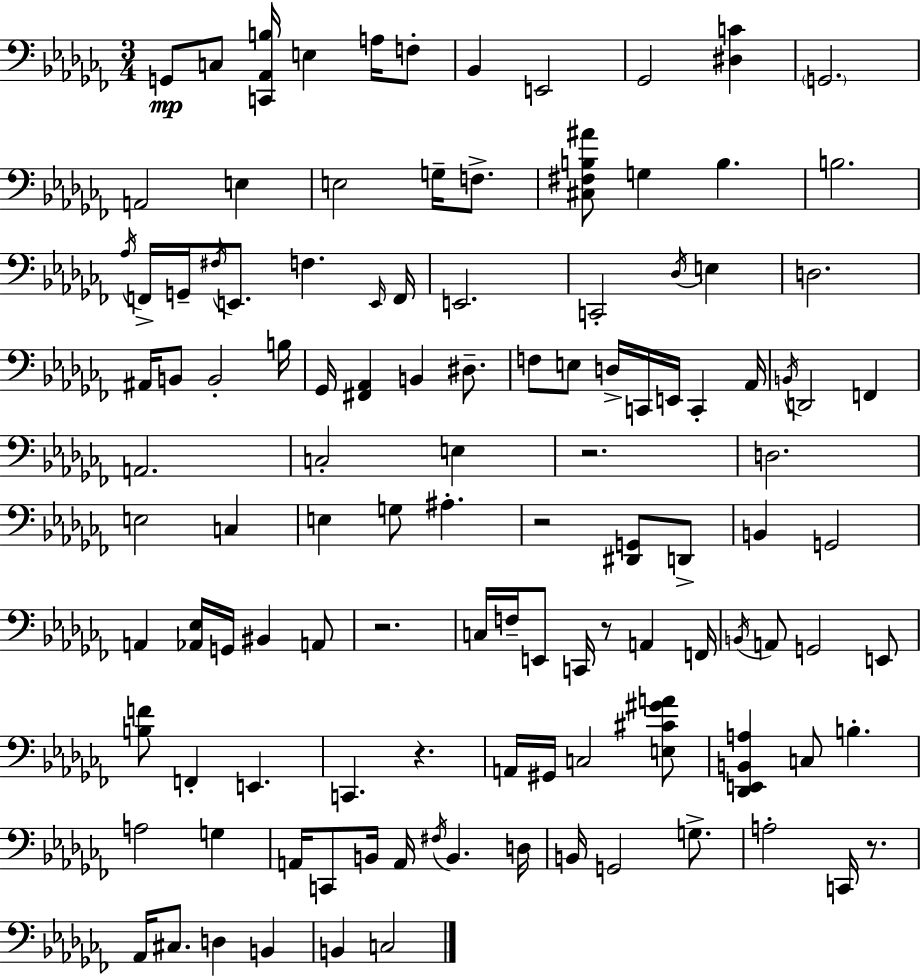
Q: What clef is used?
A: bass